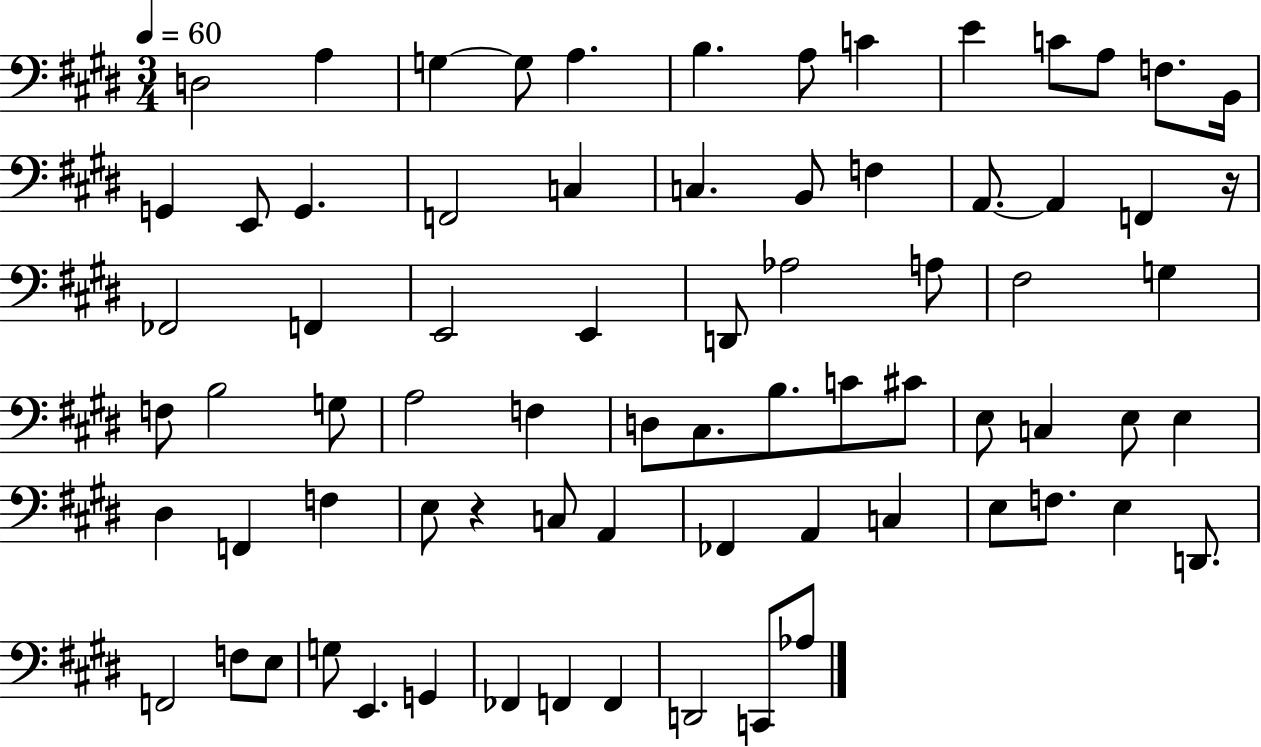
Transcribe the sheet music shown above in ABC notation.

X:1
T:
M:3/4
L:1/8
Q:1/4=60
K:E clef=bass
=D,4 A,2 | =G,2- =G, A,3 | B,3 A, =C2 | E2 =C A, =F,3/2 B,,/2 |
=G,,2 E,, =G,,3 | =F,,4 =C,2 | =C,3 B,, =F,2 | A,,3/2- A,,2 =F,,2 z/2 |
_F,,4 =F,,2 | E,,4 E,,2 | =D,, _A,4 =A, | F,4 =G,2 |
=F, B,4 =G, | A,4 =F,2 | =D, C,3/2 B,3/2 =C ^C | E, =C,2 E, E,2 |
D,2 =F,,2 =F,2 | E, z2 =C, A,,2 | _F,,2 A,,2 =C,2 | E, =F,3/2 E,2 =D,,3/2 |
=F,,4 =F, E, | =G, E,,3 =G,,2 | _F,,2 =F,,2 =F,,2 | =D,,4 =C,, _A, |]